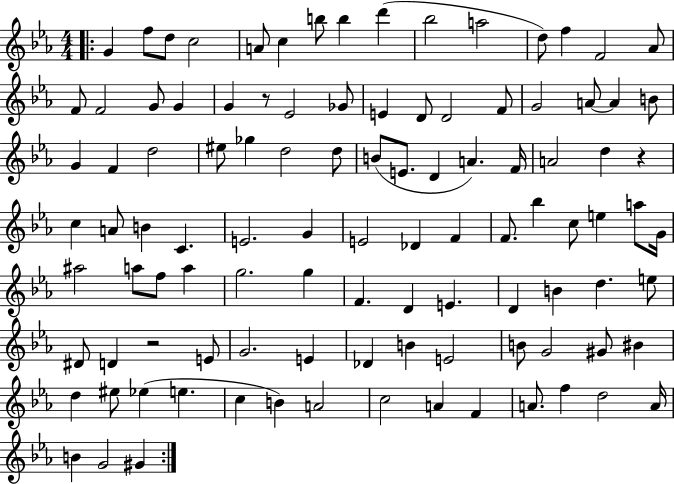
G4/q F5/e D5/e C5/h A4/e C5/q B5/e B5/q D6/q Bb5/h A5/h D5/e F5/q F4/h Ab4/e F4/e F4/h G4/e G4/q G4/q R/e Eb4/h Gb4/e E4/q D4/e D4/h F4/e G4/h A4/e A4/q B4/e G4/q F4/q D5/h E#5/e Gb5/q D5/h D5/e B4/e E4/e. D4/q A4/q. F4/s A4/h D5/q R/q C5/q A4/e B4/q C4/q. E4/h. G4/q E4/h Db4/q F4/q F4/e. Bb5/q C5/e E5/q A5/e G4/s A#5/h A5/e F5/e A5/q G5/h. G5/q F4/q. D4/q E4/q. D4/q B4/q D5/q. E5/e D#4/e D4/q R/h E4/e G4/h. E4/q Db4/q B4/q E4/h B4/e G4/h G#4/e B#4/q D5/q E#5/e Eb5/q E5/q. C5/q B4/q A4/h C5/h A4/q F4/q A4/e. F5/q D5/h A4/s B4/q G4/h G#4/q